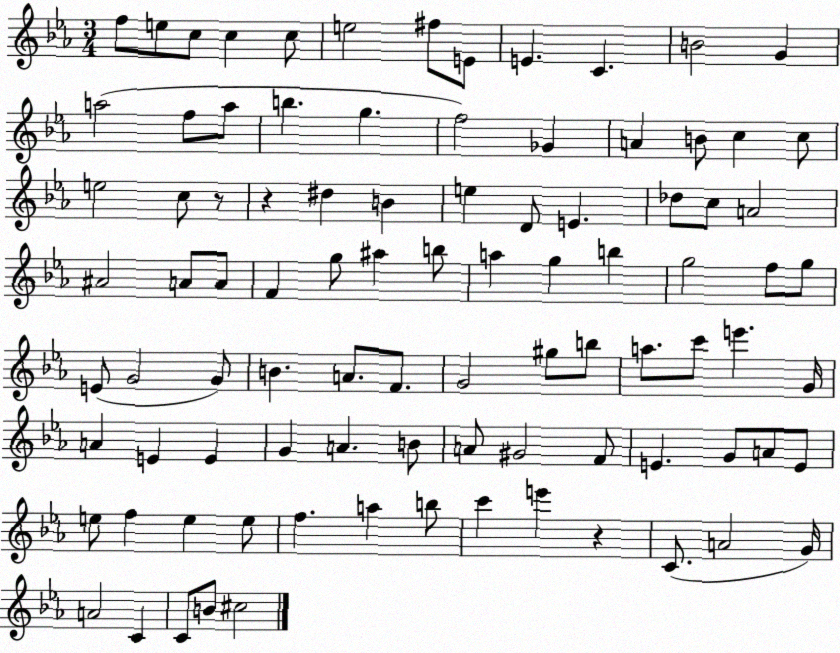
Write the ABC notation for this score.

X:1
T:
M:3/4
L:1/8
K:Eb
f =e c c2 c | =e4 ^f =E | =E3 C3 | =B4 G2 |
(=a4 f =a | =b3 g3 | f4) _G2 | =A2 =B c2 c |
=e4 c z | z2 ^d2 =B2 | =e2 D =E3 | _d c =A4 |
^A4 =A =A | F2 g ^a2 =b | =a2 g2 =b2 | g4 f g |
(=E G4 G) | =B3 =A3/2 F3/2 | G4 ^g =b | =a3/2 c' =e'3 G/2 |
=A2 =E2 =E2 | G2 =A3 =B | =A ^G4 F | =E3 G =A =E |
=e f2 =e2 =e | f3 =a2 =b | c'2 =e'2 z2 | (C3/2 =A4 G/2) |
=A4 C2 | C =B ^c4 |]